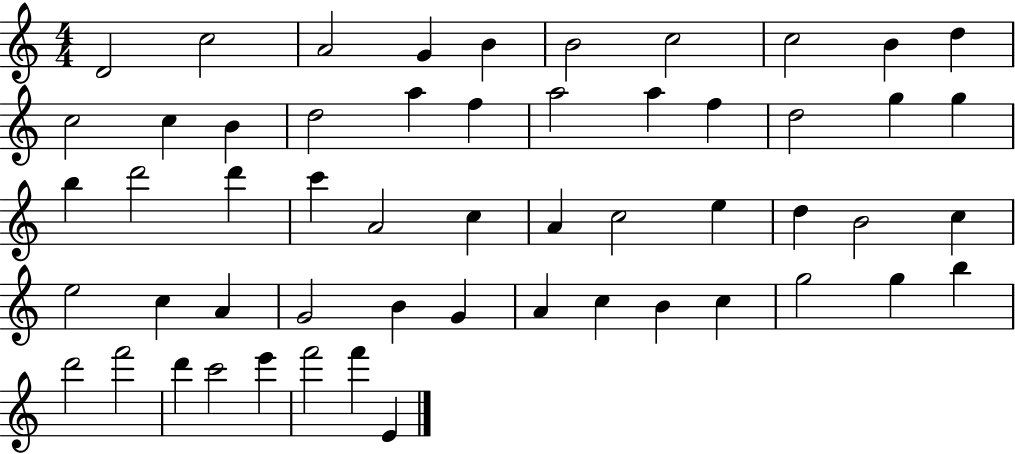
D4/h C5/h A4/h G4/q B4/q B4/h C5/h C5/h B4/q D5/q C5/h C5/q B4/q D5/h A5/q F5/q A5/h A5/q F5/q D5/h G5/q G5/q B5/q D6/h D6/q C6/q A4/h C5/q A4/q C5/h E5/q D5/q B4/h C5/q E5/h C5/q A4/q G4/h B4/q G4/q A4/q C5/q B4/q C5/q G5/h G5/q B5/q D6/h F6/h D6/q C6/h E6/q F6/h F6/q E4/q